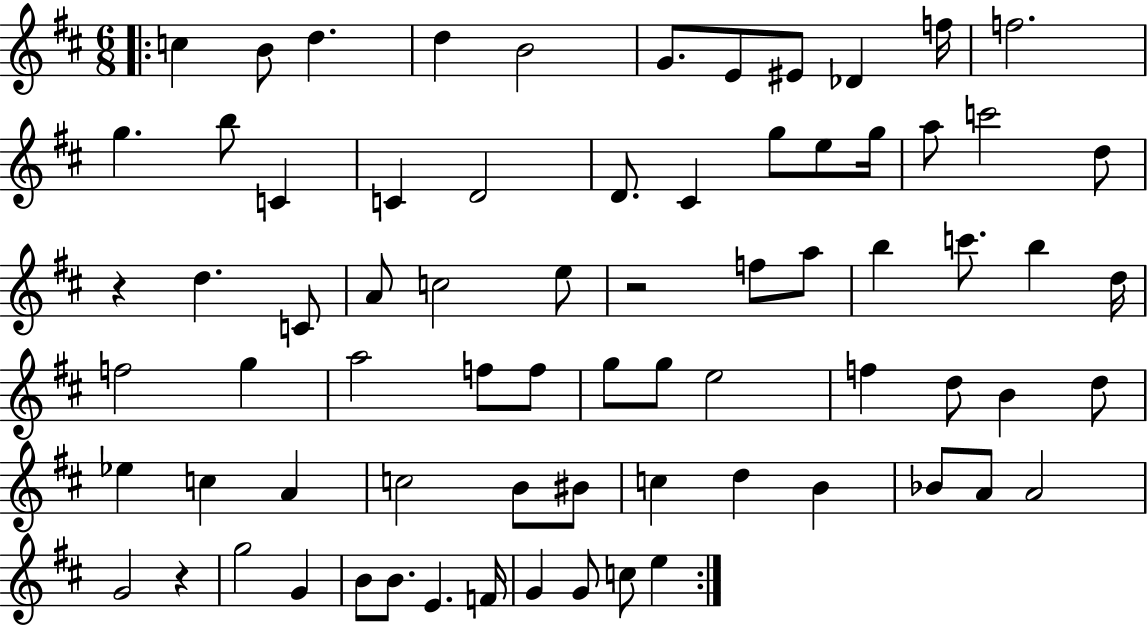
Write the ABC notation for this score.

X:1
T:
M:6/8
L:1/8
K:D
|: =c2 B d3 | d2 B4 | G3/2 E ^E _D2 =f/2 | =f6 |
g3 b =C2 | =C2 D4 | D3/2 C2 g e g/2 | a =c'4 d |
z2 d3 =C | A =c4 e | z4 =f a | b2 =c'3/2 b2 d/2 |
=f4 g2 | a4 =f =f | g g e4 | =f2 d B2 d |
_e2 =c2 A2 | =c4 B ^B | =c2 d2 B2 | _B A A4 |
G4 z2 | g4 G2 | B B3/2 E3 =F/2 | G2 G =c e2 :|